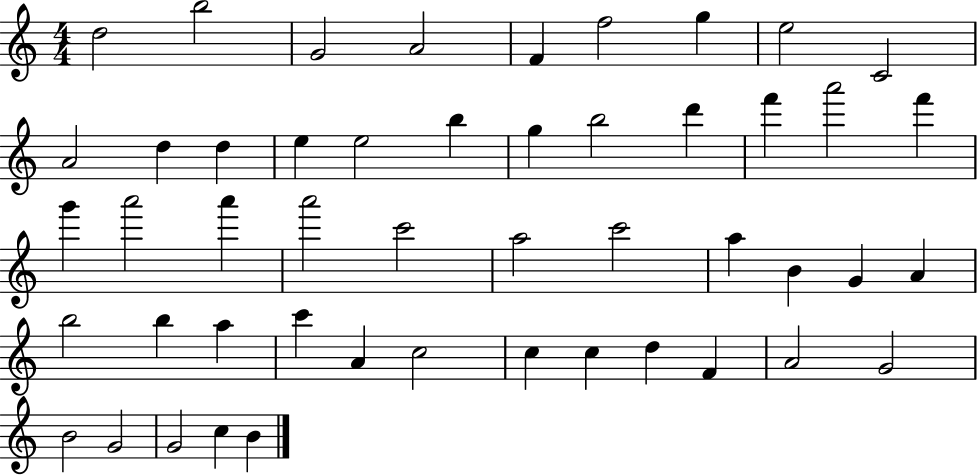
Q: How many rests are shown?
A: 0